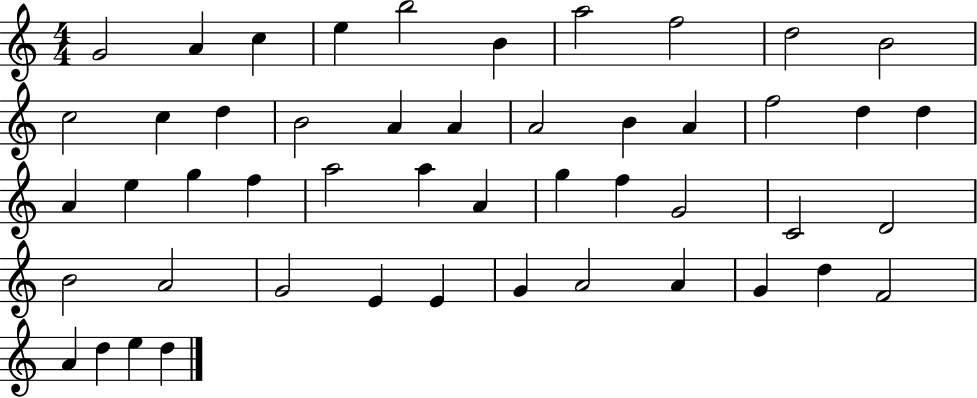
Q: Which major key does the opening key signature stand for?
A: C major